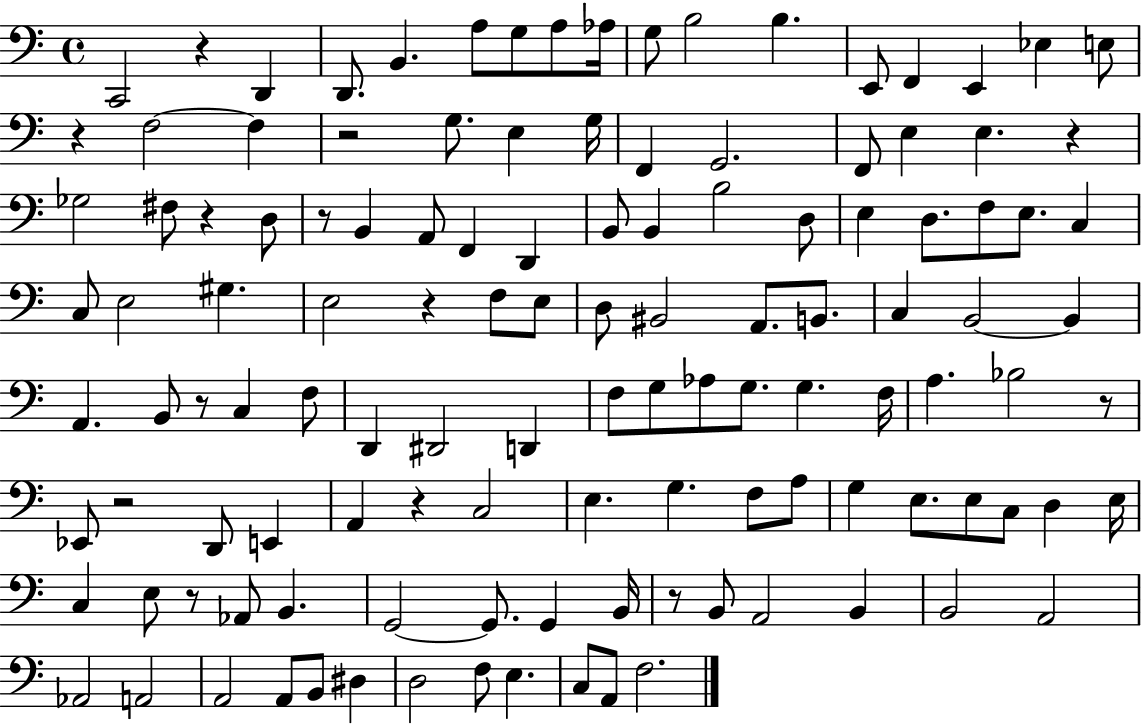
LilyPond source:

{
  \clef bass
  \time 4/4
  \defaultTimeSignature
  \key c \major
  c,2 r4 d,4 | d,8. b,4. a8 g8 a8 aes16 | g8 b2 b4. | e,8 f,4 e,4 ees4 e8 | \break r4 f2~ f4 | r2 g8. e4 g16 | f,4 g,2. | f,8 e4 e4. r4 | \break ges2 fis8 r4 d8 | r8 b,4 a,8 f,4 d,4 | b,8 b,4 b2 d8 | e4 d8. f8 e8. c4 | \break c8 e2 gis4. | e2 r4 f8 e8 | d8 bis,2 a,8. b,8. | c4 b,2~ b,4 | \break a,4. b,8 r8 c4 f8 | d,4 dis,2 d,4 | f8 g8 aes8 g8. g4. f16 | a4. bes2 r8 | \break ees,8 r2 d,8 e,4 | a,4 r4 c2 | e4. g4. f8 a8 | g4 e8. e8 c8 d4 e16 | \break c4 e8 r8 aes,8 b,4. | g,2~ g,8. g,4 b,16 | r8 b,8 a,2 b,4 | b,2 a,2 | \break aes,2 a,2 | a,2 a,8 b,8 dis4 | d2 f8 e4. | c8 a,8 f2. | \break \bar "|."
}